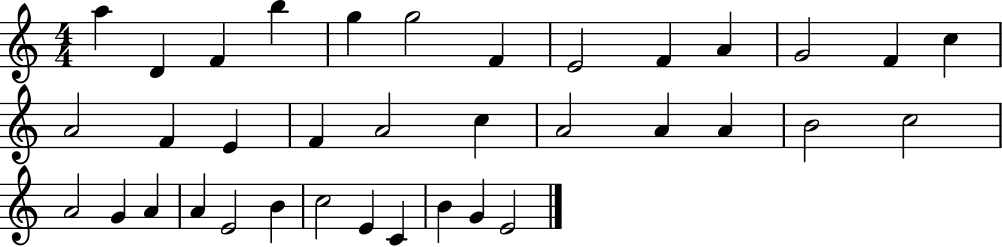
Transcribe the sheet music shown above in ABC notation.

X:1
T:
M:4/4
L:1/8
K:C
a2 D2 F2 b2 | g2 g4 F2 | E4 F2 A2 | G4 F2 c2 |
A4 F2 E2 | F2 A4 c2 | A4 A2 A2 | B4 c4 |
A4 G2 A2 | A2 E4 B2 | c4 E2 C2 | B2 G2 E4 |]